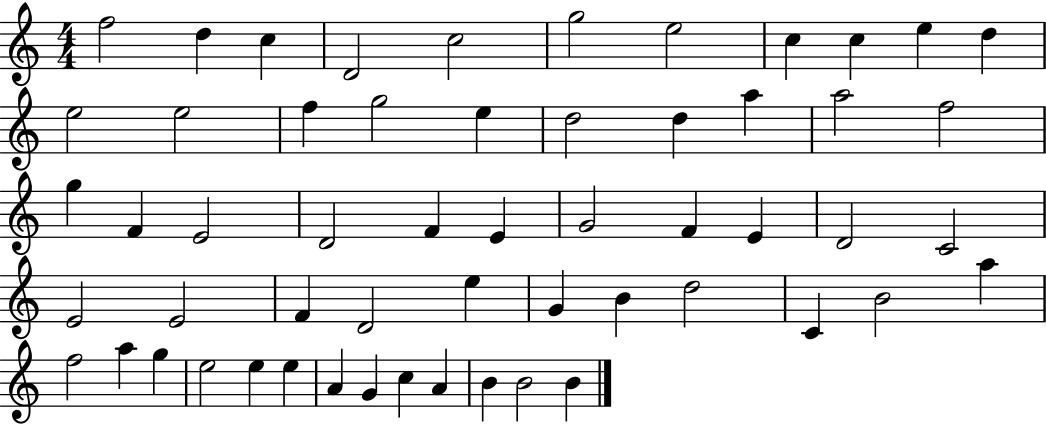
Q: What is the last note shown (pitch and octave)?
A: B4